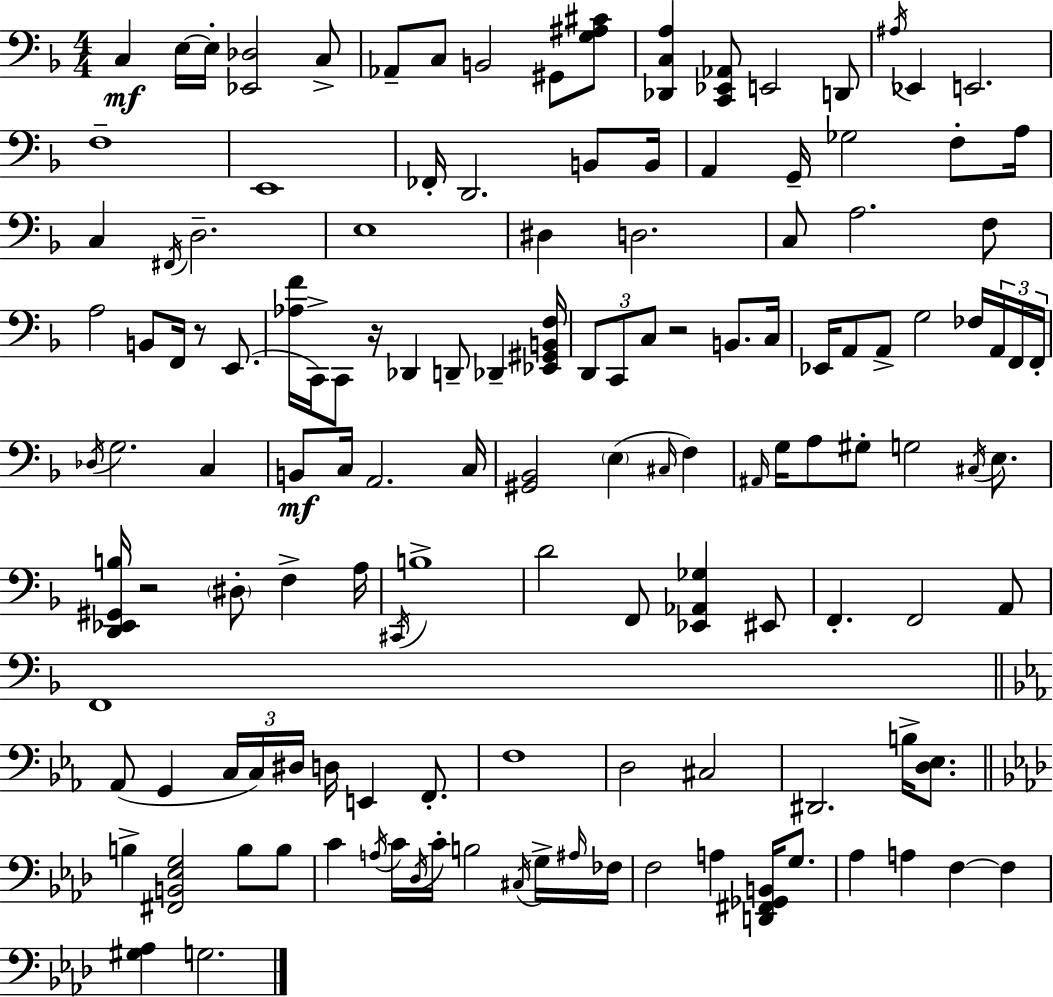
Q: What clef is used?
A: bass